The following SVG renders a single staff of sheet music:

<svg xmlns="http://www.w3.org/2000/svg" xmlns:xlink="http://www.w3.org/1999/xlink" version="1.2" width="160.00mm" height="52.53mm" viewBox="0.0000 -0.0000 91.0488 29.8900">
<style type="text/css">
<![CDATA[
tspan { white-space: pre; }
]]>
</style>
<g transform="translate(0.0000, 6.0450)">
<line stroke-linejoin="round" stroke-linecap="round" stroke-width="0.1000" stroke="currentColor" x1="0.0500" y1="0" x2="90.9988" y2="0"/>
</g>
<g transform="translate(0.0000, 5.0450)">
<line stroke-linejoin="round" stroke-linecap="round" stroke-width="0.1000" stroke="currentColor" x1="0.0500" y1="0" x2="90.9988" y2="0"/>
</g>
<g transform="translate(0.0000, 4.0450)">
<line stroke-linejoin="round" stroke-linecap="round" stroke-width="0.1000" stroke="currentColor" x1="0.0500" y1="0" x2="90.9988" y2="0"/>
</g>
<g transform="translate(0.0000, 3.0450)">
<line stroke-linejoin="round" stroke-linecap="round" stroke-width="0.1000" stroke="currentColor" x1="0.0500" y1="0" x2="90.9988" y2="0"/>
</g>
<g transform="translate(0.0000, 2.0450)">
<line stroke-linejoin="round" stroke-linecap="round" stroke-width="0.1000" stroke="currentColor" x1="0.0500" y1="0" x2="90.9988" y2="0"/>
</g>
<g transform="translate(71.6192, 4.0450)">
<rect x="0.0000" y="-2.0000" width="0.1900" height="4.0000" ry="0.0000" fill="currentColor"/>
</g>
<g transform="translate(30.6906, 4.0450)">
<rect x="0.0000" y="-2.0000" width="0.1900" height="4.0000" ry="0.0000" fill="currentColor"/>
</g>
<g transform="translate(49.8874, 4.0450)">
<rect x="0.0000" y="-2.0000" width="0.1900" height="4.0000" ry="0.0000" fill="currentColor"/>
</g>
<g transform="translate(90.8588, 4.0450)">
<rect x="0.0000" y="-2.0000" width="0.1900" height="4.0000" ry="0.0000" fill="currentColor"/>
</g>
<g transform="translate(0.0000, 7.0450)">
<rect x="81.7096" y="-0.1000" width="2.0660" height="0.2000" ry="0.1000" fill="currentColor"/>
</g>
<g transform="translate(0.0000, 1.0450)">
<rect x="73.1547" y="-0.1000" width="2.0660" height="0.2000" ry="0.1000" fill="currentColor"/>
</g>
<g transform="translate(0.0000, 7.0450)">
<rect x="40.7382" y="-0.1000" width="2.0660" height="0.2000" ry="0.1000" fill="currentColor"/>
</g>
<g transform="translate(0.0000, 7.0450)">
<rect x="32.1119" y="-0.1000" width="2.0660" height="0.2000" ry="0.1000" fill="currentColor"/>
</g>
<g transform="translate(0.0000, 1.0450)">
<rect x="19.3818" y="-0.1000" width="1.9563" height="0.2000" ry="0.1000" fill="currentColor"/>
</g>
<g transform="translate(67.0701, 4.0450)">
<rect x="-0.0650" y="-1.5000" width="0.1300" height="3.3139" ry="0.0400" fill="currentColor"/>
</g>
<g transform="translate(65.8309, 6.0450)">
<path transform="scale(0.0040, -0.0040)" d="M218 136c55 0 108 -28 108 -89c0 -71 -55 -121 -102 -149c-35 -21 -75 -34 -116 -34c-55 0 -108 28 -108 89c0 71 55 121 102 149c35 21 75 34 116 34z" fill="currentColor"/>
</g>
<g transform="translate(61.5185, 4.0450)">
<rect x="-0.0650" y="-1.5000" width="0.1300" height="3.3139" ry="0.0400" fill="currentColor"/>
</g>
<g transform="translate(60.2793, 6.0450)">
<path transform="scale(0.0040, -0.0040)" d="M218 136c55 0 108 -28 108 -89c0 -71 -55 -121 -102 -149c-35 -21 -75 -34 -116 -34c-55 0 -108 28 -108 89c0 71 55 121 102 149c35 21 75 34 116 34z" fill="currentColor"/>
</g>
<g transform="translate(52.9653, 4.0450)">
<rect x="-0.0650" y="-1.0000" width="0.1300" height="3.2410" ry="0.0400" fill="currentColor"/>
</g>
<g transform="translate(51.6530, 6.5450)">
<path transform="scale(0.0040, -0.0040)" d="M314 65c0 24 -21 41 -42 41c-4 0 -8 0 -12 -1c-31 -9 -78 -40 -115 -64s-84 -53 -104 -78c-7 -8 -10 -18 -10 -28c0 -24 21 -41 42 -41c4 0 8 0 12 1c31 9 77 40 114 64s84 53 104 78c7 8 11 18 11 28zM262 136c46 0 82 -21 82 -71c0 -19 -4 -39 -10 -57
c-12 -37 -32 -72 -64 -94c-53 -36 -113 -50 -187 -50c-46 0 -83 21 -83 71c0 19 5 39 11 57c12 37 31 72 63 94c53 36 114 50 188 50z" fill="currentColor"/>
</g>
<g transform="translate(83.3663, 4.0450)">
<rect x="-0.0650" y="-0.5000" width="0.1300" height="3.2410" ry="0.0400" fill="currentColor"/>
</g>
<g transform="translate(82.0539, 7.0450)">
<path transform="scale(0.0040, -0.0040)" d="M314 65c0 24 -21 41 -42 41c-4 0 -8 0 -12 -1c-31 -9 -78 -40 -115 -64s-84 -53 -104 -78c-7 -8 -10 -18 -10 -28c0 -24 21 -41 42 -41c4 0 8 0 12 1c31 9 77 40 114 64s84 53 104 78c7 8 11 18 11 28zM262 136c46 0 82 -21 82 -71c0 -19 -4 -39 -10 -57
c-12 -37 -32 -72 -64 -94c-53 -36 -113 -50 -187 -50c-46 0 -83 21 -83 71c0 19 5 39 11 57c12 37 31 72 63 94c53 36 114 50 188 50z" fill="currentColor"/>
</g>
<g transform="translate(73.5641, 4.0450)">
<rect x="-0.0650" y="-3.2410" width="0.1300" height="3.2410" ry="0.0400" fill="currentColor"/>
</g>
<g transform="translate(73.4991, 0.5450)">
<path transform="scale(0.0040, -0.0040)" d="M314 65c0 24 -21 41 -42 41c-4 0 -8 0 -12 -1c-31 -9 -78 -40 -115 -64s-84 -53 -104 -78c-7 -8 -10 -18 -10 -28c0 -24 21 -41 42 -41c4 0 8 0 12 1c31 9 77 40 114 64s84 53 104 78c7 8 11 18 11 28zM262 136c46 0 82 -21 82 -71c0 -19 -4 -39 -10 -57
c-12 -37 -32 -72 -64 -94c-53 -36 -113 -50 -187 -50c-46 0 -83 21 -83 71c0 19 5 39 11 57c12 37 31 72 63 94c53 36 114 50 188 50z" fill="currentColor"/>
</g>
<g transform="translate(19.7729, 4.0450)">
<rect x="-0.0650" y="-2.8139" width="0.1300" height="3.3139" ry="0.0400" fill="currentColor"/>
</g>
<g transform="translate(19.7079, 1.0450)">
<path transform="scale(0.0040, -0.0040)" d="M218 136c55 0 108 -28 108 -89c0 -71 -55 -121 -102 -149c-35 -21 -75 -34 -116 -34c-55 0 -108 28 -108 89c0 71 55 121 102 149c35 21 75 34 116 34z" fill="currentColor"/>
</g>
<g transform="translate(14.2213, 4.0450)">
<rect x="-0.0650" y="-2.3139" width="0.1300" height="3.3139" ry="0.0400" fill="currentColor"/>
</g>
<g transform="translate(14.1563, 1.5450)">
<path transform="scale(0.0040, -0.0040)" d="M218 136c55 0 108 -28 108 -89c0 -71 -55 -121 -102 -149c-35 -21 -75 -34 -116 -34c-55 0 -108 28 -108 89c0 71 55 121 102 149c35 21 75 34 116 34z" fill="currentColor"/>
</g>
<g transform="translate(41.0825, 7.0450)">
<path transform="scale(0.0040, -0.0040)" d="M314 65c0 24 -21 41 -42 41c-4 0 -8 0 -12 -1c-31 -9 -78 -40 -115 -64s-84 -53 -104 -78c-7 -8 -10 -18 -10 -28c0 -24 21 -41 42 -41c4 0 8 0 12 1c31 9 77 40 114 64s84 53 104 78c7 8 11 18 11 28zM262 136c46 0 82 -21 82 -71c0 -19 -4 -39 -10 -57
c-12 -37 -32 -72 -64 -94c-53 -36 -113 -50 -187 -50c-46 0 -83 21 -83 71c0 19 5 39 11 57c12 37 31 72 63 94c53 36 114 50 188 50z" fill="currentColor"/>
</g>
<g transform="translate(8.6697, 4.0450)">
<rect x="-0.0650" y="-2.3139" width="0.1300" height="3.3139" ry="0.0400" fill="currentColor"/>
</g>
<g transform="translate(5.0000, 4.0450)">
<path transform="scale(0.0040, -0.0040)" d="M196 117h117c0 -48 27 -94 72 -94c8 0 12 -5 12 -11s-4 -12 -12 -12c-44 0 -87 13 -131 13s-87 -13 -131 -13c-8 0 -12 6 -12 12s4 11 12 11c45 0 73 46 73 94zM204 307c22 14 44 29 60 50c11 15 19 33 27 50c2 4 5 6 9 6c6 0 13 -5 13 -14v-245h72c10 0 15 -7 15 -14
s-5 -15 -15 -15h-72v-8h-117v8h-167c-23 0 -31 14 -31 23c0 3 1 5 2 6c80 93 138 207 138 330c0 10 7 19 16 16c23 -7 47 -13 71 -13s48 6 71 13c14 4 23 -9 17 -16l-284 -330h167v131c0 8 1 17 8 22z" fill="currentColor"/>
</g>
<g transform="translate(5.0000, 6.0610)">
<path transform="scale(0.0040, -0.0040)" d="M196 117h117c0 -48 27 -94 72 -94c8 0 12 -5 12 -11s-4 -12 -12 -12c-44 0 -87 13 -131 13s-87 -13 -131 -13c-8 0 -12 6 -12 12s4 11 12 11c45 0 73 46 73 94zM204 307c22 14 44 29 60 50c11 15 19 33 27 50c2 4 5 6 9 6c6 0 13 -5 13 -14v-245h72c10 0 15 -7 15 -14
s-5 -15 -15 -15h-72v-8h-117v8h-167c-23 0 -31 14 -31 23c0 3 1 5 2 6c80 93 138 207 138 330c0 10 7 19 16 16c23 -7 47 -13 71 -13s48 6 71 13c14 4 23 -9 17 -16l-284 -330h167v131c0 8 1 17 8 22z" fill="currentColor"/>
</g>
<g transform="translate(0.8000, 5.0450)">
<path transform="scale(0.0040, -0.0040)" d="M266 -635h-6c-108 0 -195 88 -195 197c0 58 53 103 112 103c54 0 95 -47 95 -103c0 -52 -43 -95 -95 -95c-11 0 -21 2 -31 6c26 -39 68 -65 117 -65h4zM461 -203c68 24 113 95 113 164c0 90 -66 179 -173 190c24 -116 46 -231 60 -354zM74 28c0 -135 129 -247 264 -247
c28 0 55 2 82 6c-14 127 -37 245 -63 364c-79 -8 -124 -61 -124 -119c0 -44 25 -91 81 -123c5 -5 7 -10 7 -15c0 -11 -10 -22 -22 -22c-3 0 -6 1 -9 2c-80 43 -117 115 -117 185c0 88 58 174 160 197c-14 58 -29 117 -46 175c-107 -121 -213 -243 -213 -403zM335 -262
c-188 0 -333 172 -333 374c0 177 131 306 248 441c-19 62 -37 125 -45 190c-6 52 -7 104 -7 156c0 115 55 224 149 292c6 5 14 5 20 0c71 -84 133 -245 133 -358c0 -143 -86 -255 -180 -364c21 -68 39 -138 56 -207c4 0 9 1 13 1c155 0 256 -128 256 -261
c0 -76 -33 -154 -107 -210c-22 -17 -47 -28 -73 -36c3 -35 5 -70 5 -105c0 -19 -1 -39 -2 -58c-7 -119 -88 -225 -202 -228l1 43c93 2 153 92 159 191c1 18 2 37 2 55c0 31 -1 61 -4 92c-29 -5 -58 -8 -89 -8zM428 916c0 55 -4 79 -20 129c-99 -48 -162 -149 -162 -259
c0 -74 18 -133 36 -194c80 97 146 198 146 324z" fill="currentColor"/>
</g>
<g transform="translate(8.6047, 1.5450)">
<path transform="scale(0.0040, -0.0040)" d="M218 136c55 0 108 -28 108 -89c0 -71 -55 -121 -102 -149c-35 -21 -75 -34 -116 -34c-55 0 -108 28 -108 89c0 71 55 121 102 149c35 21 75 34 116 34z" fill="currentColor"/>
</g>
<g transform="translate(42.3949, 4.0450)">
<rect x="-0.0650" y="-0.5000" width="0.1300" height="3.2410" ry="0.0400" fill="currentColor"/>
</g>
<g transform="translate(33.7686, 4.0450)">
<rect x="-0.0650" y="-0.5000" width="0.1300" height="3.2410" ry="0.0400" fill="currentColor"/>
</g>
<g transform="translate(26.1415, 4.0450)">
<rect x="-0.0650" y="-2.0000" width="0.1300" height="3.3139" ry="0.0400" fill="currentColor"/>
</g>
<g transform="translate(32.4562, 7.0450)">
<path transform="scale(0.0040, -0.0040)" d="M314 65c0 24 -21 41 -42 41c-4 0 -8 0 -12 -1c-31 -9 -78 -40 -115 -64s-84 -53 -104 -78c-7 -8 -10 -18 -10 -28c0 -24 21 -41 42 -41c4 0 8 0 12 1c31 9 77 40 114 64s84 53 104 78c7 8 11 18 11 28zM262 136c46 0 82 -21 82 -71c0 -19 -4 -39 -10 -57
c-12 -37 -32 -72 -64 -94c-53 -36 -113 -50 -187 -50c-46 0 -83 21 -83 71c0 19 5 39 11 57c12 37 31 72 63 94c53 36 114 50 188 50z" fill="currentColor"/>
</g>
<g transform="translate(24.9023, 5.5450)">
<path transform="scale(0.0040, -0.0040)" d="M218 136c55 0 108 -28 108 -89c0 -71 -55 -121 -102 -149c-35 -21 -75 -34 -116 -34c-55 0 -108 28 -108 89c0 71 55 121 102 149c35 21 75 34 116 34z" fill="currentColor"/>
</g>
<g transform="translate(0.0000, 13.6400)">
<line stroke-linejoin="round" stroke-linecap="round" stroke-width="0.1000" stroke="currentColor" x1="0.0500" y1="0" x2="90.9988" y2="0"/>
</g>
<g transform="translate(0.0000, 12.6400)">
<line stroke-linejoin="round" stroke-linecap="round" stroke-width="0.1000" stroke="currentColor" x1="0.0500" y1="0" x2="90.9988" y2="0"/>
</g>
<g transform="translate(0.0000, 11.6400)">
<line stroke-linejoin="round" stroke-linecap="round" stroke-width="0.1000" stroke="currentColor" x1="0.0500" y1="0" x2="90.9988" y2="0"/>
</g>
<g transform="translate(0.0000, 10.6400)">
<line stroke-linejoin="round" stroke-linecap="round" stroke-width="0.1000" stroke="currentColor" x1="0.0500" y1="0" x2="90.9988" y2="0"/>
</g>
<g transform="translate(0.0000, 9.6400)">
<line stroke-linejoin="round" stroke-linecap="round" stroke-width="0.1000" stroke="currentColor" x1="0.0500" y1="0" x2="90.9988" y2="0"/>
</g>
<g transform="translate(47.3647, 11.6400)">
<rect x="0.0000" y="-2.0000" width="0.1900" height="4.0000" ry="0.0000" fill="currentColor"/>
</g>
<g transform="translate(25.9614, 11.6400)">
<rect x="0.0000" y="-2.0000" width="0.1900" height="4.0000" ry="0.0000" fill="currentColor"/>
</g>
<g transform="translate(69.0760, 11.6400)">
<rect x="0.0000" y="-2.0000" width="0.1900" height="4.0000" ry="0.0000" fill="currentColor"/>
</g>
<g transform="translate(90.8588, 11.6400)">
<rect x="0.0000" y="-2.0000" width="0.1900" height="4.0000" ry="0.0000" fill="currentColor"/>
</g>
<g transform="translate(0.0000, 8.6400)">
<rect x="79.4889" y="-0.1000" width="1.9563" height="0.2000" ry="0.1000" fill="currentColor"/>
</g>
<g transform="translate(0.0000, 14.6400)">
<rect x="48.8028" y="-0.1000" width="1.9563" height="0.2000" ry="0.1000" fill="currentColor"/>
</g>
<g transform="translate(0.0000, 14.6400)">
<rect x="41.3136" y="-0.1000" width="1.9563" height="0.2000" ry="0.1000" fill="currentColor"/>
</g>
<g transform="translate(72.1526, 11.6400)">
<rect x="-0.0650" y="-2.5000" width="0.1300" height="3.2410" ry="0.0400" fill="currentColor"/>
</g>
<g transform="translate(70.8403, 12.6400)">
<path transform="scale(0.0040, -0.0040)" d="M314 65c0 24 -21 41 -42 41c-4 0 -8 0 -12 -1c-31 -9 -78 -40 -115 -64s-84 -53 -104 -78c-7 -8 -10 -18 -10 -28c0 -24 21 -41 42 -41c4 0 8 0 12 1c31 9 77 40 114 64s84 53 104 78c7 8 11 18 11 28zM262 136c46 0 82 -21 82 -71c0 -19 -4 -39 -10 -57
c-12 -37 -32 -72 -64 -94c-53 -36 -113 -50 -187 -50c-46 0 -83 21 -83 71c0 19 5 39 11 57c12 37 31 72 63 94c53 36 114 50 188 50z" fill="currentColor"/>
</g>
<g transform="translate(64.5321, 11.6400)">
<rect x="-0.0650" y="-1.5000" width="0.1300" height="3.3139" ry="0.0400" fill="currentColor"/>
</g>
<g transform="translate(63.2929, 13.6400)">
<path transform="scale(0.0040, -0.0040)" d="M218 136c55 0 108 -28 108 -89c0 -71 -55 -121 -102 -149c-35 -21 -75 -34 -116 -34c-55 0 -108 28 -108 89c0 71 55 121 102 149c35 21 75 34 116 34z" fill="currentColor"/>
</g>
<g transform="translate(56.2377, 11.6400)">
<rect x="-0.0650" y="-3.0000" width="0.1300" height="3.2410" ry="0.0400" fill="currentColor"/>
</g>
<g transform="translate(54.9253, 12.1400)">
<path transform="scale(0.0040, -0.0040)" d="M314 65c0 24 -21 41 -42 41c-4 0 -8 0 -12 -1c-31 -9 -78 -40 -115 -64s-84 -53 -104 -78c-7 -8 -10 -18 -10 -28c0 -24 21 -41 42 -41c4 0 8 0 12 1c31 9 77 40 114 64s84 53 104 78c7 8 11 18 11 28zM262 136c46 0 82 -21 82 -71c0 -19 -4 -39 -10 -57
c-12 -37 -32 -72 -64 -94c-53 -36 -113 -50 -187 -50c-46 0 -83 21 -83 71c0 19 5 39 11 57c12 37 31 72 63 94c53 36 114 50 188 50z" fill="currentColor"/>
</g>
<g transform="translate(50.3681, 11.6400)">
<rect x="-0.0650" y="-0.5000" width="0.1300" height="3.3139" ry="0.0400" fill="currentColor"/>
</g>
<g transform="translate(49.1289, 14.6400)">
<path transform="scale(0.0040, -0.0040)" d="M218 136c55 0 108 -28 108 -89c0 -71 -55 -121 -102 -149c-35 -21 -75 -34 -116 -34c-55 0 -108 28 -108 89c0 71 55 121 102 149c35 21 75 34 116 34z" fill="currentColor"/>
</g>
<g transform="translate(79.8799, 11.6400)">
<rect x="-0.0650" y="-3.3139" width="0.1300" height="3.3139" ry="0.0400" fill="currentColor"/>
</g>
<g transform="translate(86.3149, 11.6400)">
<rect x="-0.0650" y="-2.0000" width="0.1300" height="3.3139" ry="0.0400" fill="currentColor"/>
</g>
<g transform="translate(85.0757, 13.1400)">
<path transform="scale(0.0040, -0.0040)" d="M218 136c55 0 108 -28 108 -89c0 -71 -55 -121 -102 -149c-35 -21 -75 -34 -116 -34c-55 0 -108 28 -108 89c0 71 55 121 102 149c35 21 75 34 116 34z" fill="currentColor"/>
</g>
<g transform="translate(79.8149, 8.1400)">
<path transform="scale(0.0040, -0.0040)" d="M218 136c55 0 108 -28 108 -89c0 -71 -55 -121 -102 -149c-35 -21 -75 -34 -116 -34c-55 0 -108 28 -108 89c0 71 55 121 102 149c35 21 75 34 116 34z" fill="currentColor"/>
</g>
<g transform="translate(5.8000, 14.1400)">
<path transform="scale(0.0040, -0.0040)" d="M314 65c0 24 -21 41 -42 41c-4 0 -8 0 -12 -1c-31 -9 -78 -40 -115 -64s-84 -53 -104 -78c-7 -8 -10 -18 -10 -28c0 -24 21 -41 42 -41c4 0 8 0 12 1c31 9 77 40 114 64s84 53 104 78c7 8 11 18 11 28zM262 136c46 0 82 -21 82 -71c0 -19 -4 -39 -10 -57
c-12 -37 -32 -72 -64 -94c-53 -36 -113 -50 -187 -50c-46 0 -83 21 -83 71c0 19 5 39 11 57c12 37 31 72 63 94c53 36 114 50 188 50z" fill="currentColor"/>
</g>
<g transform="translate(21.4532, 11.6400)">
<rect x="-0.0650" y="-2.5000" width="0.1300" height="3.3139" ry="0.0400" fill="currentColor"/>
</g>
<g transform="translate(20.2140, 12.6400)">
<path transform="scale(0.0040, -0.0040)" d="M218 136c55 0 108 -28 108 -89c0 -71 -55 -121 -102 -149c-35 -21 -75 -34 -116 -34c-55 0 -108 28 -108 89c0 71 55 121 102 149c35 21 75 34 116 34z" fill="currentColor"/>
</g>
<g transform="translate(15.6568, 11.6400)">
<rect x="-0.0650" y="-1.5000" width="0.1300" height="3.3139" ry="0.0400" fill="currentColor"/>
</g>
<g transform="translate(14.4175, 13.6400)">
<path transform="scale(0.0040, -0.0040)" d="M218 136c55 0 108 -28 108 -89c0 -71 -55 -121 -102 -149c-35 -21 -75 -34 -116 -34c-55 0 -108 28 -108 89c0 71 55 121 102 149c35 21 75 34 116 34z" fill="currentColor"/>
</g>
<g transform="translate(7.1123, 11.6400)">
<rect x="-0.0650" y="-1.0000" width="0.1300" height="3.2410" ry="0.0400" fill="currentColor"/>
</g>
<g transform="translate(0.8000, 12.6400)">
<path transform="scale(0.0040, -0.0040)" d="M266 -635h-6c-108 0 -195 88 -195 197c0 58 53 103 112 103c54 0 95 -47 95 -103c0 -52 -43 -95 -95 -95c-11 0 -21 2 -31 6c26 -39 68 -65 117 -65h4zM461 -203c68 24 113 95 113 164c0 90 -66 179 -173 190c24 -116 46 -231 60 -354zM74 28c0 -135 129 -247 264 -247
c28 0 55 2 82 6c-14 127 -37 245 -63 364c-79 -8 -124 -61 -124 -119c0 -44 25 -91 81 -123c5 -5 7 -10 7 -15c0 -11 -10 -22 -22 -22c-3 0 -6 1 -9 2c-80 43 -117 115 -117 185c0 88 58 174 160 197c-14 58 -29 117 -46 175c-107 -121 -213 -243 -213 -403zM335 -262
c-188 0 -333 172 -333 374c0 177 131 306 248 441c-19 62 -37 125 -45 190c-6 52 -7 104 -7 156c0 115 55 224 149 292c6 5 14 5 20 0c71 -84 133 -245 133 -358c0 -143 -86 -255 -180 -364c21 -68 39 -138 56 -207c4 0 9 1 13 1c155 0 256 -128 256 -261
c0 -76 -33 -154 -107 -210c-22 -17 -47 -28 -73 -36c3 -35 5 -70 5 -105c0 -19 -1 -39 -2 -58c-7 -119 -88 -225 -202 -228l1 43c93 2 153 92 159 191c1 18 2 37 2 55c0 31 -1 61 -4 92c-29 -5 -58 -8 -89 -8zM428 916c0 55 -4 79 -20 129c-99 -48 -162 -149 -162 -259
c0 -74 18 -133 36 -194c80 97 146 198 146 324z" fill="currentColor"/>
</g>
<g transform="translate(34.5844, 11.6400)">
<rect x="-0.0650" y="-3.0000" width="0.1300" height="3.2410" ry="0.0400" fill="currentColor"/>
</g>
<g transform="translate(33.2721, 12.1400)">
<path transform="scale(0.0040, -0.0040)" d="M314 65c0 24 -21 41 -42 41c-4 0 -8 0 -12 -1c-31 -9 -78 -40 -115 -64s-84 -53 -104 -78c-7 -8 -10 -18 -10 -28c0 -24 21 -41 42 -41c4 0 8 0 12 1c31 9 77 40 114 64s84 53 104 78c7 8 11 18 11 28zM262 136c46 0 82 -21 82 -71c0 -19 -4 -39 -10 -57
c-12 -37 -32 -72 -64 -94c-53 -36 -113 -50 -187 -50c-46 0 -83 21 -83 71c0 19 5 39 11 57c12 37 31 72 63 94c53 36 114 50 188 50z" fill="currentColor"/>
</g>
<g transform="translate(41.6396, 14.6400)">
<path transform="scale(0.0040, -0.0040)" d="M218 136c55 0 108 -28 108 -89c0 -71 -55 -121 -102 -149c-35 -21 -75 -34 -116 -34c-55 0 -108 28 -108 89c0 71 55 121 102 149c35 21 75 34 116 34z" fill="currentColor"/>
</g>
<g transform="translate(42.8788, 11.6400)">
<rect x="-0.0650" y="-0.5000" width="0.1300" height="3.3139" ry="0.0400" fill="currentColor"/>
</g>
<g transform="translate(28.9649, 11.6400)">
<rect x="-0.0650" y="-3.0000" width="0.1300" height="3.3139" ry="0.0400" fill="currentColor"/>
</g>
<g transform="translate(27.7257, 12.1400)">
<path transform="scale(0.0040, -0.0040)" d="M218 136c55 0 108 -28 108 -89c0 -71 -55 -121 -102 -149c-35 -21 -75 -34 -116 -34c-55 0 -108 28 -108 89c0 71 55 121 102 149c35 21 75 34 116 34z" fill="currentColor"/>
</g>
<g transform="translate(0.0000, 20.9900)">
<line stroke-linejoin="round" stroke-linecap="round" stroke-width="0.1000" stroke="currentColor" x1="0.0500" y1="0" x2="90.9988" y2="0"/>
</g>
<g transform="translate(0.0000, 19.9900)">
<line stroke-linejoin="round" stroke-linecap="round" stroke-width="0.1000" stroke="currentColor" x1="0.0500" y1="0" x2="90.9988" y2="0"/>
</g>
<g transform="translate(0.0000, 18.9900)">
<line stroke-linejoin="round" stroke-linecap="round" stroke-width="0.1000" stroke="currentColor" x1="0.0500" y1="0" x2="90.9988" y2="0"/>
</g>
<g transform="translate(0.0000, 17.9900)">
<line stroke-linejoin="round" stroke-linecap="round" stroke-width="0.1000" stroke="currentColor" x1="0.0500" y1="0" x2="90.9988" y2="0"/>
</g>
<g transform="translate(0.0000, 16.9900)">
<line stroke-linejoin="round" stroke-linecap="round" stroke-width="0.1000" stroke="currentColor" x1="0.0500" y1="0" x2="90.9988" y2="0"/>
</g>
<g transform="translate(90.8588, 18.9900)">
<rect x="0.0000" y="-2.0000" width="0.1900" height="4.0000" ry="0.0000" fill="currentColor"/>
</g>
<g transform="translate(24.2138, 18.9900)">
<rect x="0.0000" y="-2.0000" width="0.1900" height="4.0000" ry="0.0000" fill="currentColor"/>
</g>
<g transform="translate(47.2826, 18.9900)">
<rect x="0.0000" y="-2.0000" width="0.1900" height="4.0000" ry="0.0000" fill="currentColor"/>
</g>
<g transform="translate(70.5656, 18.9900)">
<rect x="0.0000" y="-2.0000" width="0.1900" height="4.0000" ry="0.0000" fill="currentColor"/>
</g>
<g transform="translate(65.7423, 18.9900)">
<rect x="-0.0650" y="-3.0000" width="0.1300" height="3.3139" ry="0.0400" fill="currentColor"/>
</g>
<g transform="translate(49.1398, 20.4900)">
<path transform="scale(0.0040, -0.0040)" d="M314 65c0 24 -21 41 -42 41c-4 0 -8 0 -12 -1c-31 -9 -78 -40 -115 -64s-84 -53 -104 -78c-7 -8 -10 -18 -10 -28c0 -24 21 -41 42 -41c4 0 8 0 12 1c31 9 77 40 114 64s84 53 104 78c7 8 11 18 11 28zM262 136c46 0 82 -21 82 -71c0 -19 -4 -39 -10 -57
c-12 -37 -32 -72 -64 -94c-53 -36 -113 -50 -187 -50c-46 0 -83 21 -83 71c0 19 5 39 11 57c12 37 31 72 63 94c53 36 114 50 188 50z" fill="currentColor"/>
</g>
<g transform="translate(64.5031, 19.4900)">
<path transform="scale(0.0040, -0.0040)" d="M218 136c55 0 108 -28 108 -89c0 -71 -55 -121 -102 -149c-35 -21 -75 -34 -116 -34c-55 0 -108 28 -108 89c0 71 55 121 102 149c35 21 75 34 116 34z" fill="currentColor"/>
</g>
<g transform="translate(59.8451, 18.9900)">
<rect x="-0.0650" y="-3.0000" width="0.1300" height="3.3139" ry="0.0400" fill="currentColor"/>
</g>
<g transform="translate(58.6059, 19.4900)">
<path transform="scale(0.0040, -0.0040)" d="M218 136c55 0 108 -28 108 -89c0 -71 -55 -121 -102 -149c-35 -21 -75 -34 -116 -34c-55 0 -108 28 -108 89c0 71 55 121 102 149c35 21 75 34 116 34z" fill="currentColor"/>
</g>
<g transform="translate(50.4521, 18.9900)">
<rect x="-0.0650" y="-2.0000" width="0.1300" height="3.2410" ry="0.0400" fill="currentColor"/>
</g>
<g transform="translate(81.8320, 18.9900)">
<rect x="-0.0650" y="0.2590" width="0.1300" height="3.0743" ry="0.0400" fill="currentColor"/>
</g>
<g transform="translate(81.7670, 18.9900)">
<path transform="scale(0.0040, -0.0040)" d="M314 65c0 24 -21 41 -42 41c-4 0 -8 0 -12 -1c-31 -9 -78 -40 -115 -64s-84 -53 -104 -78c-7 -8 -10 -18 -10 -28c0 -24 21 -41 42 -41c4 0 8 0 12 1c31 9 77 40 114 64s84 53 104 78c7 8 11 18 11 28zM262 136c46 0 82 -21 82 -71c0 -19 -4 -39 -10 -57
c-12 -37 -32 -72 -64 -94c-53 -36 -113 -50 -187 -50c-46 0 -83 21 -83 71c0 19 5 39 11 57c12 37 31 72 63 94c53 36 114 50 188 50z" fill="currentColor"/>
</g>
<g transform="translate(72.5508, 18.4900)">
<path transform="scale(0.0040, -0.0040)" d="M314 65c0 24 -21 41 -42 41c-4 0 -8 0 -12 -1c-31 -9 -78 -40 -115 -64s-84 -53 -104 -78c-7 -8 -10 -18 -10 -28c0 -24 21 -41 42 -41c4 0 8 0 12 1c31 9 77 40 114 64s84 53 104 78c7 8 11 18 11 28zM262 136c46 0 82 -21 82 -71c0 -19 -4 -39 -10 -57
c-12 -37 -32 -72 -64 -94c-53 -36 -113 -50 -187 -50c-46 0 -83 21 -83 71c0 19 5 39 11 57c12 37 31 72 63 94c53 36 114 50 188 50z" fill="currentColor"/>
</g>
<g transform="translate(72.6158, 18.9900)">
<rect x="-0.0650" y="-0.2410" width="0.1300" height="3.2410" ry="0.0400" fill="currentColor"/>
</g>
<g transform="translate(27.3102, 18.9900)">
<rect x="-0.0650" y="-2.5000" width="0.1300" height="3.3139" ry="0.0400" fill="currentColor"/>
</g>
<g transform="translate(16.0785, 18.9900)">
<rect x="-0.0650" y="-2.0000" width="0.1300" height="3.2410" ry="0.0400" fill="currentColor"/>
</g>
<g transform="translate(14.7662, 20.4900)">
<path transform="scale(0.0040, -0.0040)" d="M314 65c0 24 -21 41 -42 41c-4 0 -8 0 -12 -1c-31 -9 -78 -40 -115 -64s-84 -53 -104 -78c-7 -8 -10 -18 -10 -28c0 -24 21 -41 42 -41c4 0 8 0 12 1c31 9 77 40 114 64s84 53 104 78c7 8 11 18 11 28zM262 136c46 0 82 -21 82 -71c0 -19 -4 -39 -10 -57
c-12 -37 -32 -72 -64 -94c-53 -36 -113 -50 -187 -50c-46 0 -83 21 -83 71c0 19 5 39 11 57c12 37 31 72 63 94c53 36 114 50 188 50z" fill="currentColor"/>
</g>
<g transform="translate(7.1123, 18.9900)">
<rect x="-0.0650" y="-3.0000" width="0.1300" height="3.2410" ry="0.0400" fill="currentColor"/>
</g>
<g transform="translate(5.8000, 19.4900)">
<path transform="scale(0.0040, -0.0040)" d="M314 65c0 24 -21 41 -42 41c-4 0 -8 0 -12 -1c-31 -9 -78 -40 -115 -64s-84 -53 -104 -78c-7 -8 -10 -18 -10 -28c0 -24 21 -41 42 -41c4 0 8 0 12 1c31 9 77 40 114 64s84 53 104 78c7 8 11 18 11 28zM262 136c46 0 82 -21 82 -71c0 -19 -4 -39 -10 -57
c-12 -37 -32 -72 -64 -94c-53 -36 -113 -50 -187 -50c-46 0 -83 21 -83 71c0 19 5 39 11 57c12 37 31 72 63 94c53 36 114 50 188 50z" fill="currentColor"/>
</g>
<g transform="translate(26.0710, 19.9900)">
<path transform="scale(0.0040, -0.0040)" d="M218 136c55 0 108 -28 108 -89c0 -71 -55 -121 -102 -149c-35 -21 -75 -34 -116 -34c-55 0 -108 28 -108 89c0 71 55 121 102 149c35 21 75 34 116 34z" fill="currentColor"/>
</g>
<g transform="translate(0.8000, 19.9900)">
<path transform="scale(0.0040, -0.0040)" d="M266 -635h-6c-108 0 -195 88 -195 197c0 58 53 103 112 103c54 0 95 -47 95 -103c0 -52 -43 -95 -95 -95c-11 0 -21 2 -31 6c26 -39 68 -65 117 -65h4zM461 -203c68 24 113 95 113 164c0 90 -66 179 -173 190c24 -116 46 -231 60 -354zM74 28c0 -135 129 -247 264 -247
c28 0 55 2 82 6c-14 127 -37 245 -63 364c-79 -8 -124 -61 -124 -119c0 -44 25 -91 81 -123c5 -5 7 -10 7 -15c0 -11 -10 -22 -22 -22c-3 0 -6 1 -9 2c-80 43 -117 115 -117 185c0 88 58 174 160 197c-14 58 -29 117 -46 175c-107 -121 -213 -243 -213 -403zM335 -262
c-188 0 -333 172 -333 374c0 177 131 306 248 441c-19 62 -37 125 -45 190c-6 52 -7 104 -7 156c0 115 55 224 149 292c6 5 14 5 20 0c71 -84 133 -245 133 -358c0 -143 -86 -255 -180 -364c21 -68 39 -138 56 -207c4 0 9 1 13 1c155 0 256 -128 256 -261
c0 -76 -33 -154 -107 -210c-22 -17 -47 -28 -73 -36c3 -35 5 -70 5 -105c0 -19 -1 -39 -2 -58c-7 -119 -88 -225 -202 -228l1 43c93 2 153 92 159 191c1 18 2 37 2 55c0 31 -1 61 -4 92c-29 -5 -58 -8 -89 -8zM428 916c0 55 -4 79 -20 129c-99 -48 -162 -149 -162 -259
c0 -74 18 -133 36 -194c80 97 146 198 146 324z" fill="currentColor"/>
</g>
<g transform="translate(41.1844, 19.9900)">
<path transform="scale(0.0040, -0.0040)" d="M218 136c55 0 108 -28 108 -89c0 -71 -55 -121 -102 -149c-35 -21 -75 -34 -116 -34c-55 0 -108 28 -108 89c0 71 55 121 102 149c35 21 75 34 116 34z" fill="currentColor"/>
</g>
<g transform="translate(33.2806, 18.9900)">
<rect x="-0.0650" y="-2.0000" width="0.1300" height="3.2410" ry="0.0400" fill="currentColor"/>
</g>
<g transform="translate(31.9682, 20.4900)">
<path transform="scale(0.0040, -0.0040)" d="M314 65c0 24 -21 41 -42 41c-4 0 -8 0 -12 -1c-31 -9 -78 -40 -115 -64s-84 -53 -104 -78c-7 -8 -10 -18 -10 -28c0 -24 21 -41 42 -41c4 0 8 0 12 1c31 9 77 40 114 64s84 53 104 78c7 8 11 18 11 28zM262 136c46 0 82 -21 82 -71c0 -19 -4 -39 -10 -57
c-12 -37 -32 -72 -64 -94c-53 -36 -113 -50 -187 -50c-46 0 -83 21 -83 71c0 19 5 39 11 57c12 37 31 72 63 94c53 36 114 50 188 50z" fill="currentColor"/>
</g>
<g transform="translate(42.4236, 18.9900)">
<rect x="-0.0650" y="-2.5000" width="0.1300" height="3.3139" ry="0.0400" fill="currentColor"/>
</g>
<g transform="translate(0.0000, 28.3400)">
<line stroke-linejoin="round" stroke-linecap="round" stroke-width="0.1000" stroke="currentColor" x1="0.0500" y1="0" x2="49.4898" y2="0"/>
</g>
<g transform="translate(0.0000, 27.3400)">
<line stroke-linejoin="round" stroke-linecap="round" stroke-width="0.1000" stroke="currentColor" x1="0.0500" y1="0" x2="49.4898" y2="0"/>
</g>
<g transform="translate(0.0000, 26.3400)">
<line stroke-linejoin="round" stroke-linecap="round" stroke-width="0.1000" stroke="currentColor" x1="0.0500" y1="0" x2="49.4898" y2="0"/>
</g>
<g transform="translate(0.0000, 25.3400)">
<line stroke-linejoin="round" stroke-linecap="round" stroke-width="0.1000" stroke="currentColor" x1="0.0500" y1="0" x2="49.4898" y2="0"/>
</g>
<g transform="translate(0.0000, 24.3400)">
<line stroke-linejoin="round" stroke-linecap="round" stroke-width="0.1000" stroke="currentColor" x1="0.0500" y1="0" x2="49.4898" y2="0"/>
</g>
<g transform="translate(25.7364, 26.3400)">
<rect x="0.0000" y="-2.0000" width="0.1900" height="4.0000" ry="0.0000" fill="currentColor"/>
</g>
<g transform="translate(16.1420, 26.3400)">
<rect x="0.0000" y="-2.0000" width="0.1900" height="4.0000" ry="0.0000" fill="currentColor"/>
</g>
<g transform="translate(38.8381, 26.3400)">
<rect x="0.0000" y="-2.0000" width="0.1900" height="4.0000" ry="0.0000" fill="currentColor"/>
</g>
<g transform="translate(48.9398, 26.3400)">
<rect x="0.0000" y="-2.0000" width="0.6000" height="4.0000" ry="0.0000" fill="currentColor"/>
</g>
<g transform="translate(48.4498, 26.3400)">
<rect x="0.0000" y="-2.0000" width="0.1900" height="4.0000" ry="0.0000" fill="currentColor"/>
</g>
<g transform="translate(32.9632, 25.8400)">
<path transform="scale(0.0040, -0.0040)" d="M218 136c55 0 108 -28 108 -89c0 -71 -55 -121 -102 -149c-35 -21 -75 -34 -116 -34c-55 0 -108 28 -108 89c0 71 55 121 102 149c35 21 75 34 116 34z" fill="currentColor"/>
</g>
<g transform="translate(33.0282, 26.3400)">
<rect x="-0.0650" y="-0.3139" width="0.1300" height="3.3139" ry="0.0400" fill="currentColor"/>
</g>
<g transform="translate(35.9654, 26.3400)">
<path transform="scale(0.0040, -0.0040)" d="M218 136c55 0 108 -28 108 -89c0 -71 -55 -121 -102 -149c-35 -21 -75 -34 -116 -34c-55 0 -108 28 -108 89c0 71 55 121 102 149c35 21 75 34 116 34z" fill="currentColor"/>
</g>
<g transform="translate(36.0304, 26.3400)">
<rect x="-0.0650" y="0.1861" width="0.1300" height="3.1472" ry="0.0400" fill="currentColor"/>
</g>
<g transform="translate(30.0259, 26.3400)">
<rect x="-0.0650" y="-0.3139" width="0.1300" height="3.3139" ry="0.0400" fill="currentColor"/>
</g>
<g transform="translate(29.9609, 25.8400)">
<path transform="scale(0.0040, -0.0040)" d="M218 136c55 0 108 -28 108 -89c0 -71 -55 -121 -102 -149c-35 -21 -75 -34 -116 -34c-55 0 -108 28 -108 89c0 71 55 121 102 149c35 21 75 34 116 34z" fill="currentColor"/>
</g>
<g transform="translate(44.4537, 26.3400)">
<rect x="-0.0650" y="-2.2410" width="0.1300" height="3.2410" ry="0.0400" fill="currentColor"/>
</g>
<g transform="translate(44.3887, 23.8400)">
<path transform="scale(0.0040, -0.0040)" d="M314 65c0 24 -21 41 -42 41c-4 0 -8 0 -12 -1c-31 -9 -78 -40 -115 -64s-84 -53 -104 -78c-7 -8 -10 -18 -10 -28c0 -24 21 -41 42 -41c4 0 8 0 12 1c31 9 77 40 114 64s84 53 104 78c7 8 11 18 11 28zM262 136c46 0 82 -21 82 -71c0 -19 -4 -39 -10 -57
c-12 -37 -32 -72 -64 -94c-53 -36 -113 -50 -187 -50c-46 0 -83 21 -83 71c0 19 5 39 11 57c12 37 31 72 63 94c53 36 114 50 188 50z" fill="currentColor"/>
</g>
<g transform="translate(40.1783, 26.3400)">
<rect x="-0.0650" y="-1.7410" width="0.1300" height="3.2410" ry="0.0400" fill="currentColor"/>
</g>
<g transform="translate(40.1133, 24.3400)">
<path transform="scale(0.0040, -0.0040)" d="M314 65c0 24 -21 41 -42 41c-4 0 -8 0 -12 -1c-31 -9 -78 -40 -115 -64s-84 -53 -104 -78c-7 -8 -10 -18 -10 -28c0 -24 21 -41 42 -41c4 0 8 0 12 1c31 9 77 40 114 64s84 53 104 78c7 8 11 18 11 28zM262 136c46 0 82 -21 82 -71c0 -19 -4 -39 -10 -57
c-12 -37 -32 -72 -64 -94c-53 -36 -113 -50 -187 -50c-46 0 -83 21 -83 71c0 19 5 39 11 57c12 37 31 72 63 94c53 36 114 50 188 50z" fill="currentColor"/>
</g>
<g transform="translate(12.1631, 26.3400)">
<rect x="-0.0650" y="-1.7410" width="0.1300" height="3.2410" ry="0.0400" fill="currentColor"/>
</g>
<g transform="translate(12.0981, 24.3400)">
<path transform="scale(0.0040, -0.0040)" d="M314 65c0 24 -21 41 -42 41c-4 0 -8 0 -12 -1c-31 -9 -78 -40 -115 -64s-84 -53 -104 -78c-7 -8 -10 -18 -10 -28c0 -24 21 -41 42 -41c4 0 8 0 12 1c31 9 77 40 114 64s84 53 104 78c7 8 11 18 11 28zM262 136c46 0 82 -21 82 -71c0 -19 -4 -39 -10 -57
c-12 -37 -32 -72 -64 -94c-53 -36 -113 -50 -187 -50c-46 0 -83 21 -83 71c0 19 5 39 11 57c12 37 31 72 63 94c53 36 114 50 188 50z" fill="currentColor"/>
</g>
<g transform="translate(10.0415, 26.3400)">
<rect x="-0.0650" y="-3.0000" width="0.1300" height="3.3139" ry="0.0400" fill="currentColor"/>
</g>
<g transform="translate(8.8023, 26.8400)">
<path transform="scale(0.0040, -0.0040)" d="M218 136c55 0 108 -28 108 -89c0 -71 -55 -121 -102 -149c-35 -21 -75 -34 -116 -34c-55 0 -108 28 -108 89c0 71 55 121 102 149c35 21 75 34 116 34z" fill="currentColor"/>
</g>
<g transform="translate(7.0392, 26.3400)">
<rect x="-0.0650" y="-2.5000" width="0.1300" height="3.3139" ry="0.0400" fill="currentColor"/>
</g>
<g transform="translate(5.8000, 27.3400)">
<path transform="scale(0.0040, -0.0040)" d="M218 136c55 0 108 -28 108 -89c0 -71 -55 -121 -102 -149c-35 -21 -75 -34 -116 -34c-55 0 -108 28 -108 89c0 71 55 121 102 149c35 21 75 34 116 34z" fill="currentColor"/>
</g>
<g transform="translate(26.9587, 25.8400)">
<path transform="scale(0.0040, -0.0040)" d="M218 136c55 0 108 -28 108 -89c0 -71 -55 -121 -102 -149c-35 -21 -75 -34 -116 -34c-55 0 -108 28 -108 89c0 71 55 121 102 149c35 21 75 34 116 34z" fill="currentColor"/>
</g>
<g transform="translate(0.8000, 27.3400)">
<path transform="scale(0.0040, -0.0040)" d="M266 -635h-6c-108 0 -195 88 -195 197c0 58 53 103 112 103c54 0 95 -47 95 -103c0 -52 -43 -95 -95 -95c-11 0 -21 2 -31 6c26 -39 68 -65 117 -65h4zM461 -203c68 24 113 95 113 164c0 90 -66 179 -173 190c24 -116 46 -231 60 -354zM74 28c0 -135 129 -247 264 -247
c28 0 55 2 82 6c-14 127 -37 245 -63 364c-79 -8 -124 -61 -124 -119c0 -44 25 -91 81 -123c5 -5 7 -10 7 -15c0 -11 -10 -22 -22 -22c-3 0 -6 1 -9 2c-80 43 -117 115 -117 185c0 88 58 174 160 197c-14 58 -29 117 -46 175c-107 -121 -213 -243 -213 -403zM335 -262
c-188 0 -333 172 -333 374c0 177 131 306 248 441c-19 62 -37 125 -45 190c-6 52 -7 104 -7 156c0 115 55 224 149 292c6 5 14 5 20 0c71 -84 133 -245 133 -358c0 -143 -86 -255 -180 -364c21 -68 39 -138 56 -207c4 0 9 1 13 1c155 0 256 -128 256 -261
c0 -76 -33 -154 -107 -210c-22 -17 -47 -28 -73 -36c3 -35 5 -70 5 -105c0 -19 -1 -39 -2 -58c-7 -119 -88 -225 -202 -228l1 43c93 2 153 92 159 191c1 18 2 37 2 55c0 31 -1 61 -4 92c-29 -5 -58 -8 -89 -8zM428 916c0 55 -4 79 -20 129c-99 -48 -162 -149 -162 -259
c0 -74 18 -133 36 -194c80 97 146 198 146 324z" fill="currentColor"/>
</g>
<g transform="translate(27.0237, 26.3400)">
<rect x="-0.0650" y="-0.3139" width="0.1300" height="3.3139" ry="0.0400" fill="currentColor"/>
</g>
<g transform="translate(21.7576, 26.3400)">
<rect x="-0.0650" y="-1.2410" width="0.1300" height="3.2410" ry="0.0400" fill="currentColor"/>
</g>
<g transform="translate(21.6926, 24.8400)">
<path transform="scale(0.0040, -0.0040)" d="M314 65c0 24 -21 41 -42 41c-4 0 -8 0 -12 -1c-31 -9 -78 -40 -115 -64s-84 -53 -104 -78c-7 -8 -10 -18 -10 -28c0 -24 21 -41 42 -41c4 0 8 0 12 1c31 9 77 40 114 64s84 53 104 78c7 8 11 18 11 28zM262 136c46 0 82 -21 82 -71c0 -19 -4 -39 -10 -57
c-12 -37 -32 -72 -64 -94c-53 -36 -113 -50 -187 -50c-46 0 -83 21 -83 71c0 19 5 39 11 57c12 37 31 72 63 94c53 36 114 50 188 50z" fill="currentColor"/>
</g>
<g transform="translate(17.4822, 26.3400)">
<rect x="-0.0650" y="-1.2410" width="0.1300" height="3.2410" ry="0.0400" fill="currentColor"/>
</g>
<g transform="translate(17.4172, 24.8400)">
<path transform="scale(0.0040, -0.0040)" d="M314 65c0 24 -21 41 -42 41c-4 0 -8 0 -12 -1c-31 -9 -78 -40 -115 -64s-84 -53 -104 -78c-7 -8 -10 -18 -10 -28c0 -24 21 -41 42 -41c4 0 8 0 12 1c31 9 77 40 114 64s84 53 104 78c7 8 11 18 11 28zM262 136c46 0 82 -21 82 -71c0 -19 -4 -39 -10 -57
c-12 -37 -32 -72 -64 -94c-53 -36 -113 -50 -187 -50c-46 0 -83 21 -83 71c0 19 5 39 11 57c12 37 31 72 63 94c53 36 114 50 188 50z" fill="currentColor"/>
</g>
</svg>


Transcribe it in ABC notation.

X:1
T:
M:4/4
L:1/8
K:C
g2 g2 a2 F2 | C4 C4 | D4 E2 E2 | b4 C4 |
D4 E2 G2 | A2 A4 C2 | C2 A4 E2 | G4 b2 F2 |
A4 F4 | G2 F4 G2 | F4 A2 A2 | c4 B4 |
G2 A2 f4 | e4 e4 | c2 c2 c2 B2 | f4 g4 |]